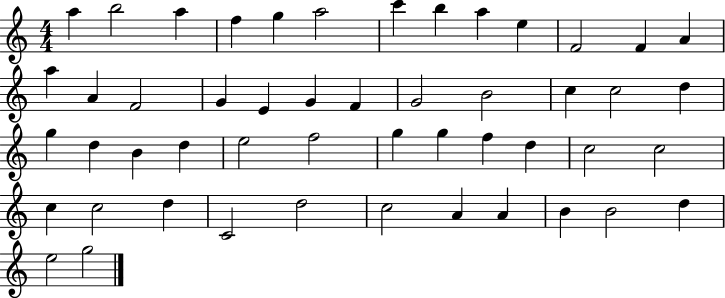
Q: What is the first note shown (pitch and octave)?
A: A5